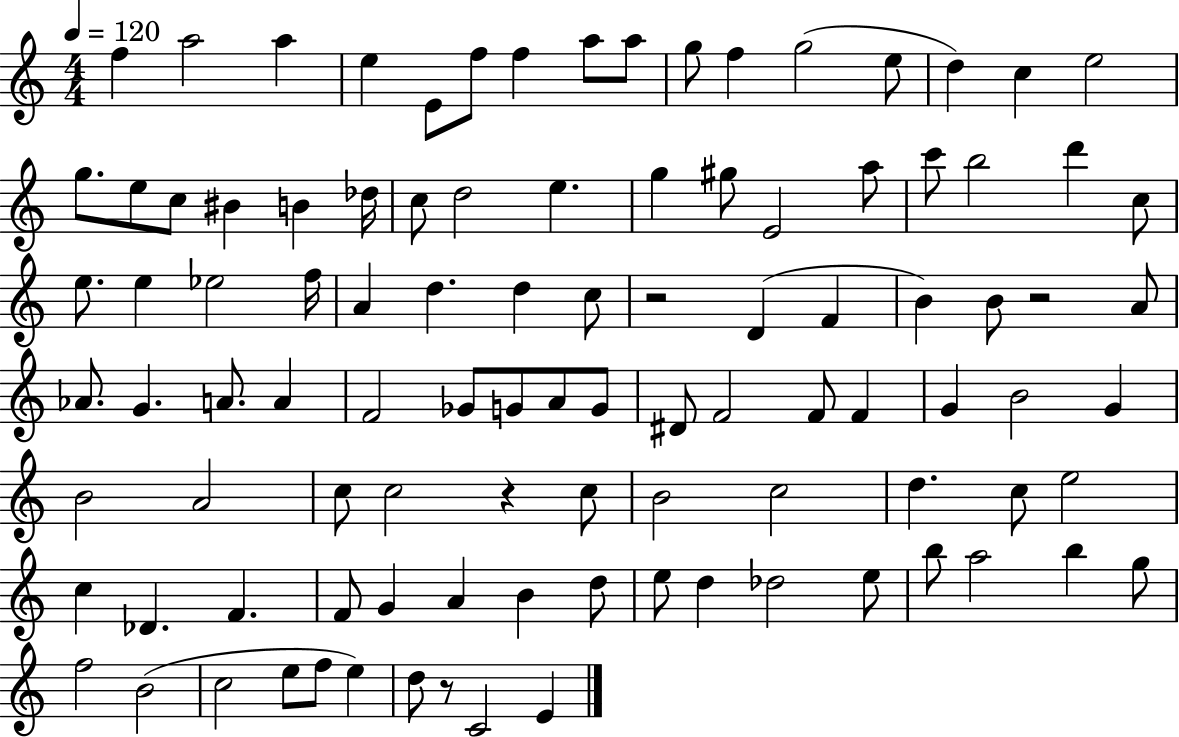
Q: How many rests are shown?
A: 4